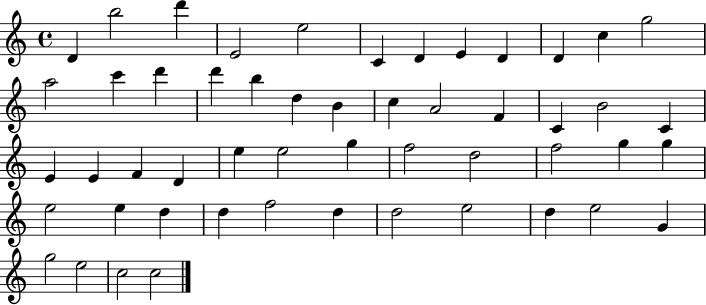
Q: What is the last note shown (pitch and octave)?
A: C5